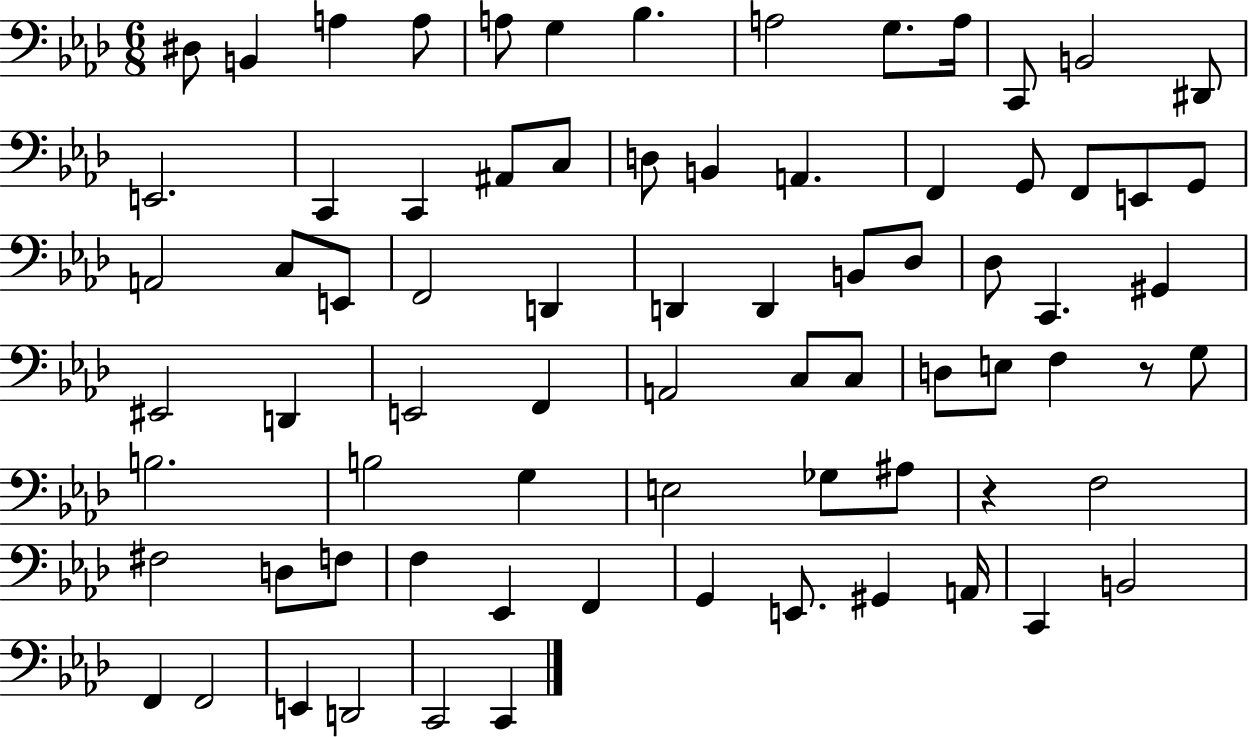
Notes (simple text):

D#3/e B2/q A3/q A3/e A3/e G3/q Bb3/q. A3/h G3/e. A3/s C2/e B2/h D#2/e E2/h. C2/q C2/q A#2/e C3/e D3/e B2/q A2/q. F2/q G2/e F2/e E2/e G2/e A2/h C3/e E2/e F2/h D2/q D2/q D2/q B2/e Db3/e Db3/e C2/q. G#2/q E#2/h D2/q E2/h F2/q A2/h C3/e C3/e D3/e E3/e F3/q R/e G3/e B3/h. B3/h G3/q E3/h Gb3/e A#3/e R/q F3/h F#3/h D3/e F3/e F3/q Eb2/q F2/q G2/q E2/e. G#2/q A2/s C2/q B2/h F2/q F2/h E2/q D2/h C2/h C2/q